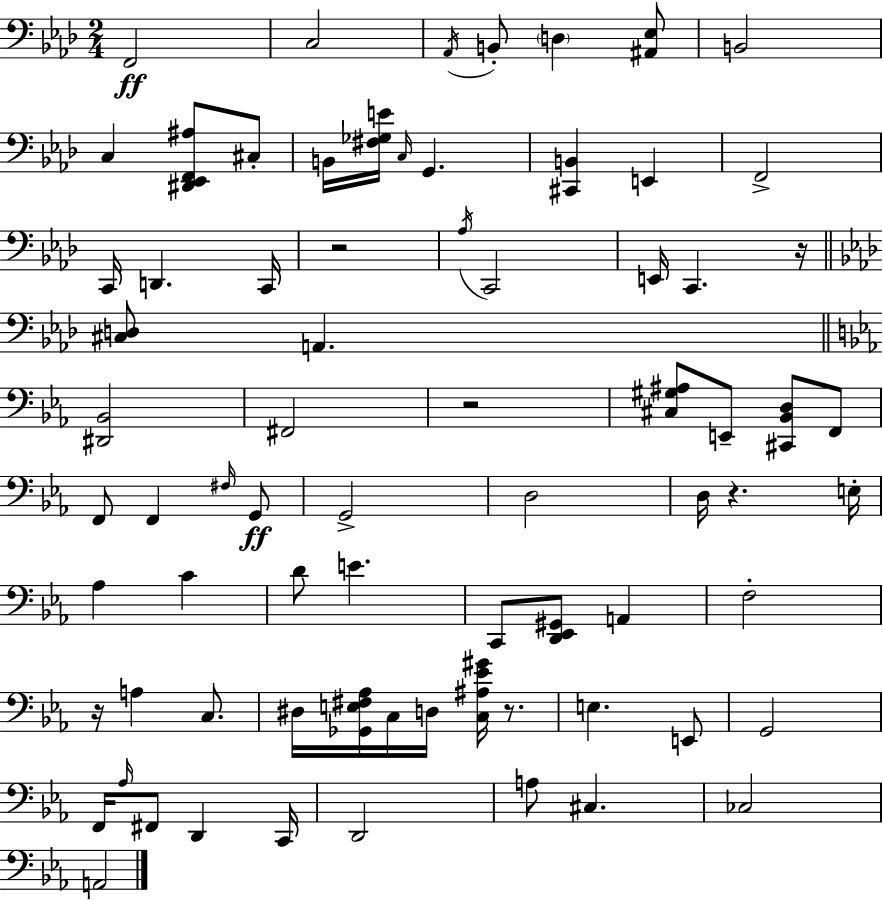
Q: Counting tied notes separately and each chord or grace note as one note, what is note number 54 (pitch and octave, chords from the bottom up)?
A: D3